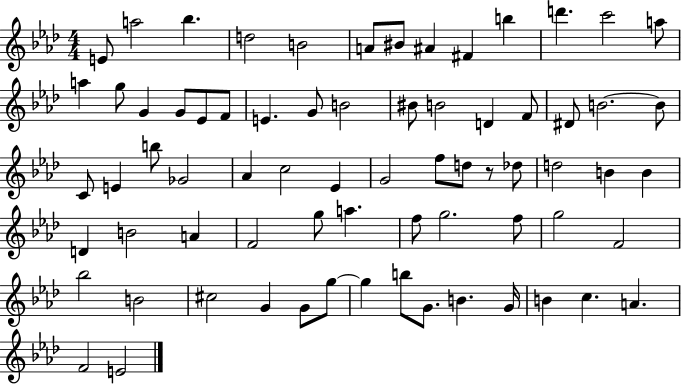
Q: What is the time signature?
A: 4/4